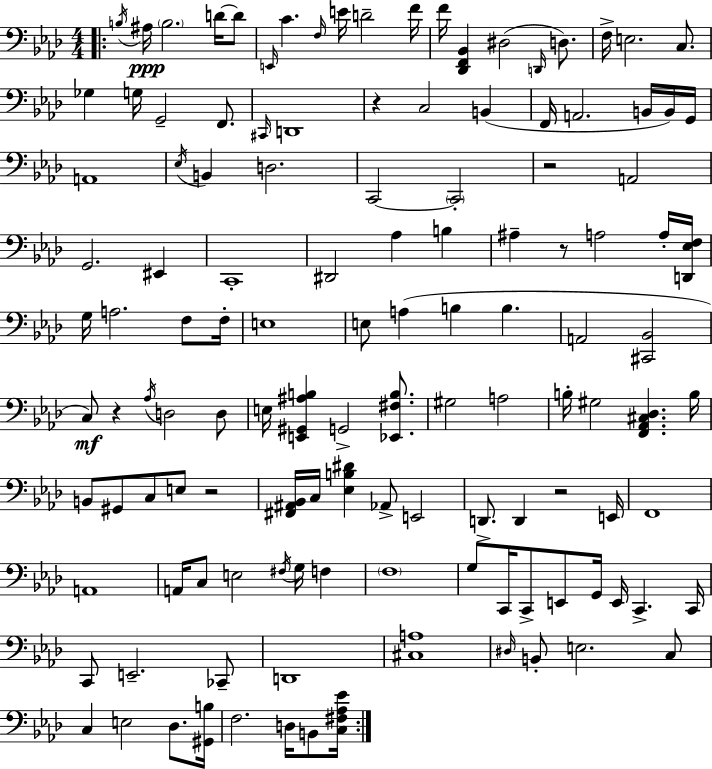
X:1
T:
M:4/4
L:1/8
K:Ab clef=bass
|: {/=B,/2} !ppp!^A,/2 =B,6 =D/2- =D | {=E,,/2} C3 {F,/2} =E/2 !tenuto!=D4 F/2 | F/2 [D,,F,,B,,]2 (^D,4 {=D,,/2} =D,3/2) | !accent!F,/2 =E,6 C,3/2 |
_G,2 =G,/2 !tenuto!=G,,4 F,,3/2 | {^C,,/2} =D,,8 | z2 C,4 (=B,,2 | F,,/2 =A,,6 =B,,/2 =B,,/2) G,,/2 |
=A,,8 | {/E,/2} =B,,2 =D,6 | C,,4- .C,,4 | z4 =A,,4 |
G,,6 ^E,,2 | .C,,8 | ^D,,4 A,2 =B,2 | !tenuto!^A,2 z =A,4 .=A,/2 [=D,,E,F,]/2 |
G,/2 =A,6 F, .F,/2 | =E,8 | =E, (=A,2 =B,2 =B,3 | =A,,4 [^C,,B,,]4 |
!mf!C,) z2 {/A,/2} =D,4 =D, | =E,/2 [=E,,^G,,^A,=B,]2 !accent!=G,,4 [_E,,^F,=B,]3/2 | ^G,4 =A,4 | .=B,/2 ^G,4 [F,,A,,^C,D,]3 =B,/2 |
=B,, ^G,, C, =E, z4 | [^F,,^A,,B,,]/2 C,/2 [E,=B,^D]2 !accent!_A,, =E,,4 | !accent!=D,,3/2 =D,,2 z4 =E,,/2 | F,,8 |
=A,,8 | =A,,/2 C, =E,4 {/^F,/2} G,/2 =F,2 | F,8 | G, C,,/2 !accent!C,, =E,, G,,/2 =E,,/2 !accent!C,,3 C,,/2 |
C,, !tenuto!=E,,6 !tenuto!_C,, | =D,,8 | [^C,=A,]8 | {^D,/2} .=B,, =E,6 C, |
C,2 =E,4 D,3/2 [^G,,=B,]/2 | F,6 =D,/2 =B,, [C,^F,A,E]/2 :|